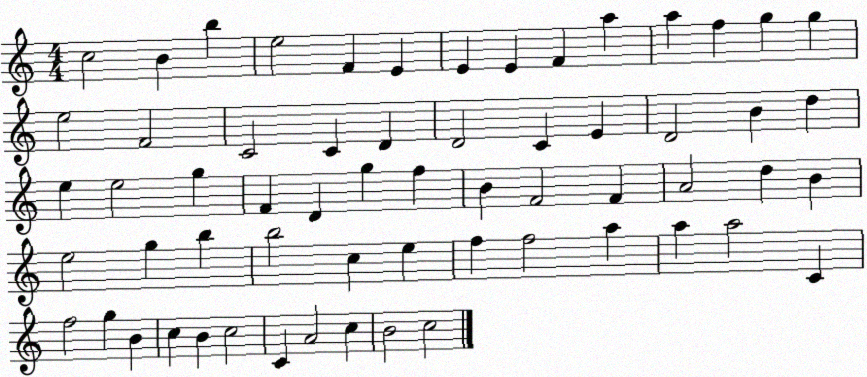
X:1
T:
M:4/4
L:1/8
K:C
c4 B2 b2 | e4 F2 E2 | E2 E2 F2 a2 | a2 f2 g2 g2 |
e4 F4 | C4 C2 D2 | D4 C2 E2 | D4 B2 d2 |
e2 e4 g2 | F2 D2 g2 f2 | B2 F4 F2 | A4 d2 B2 |
e4 g2 b2 | b4 c2 e2 | f2 f4 a2 | a2 a4 C2 |
f4 g2 B2 | c2 B2 c4 | C2 A4 c2 | B4 c4 |]